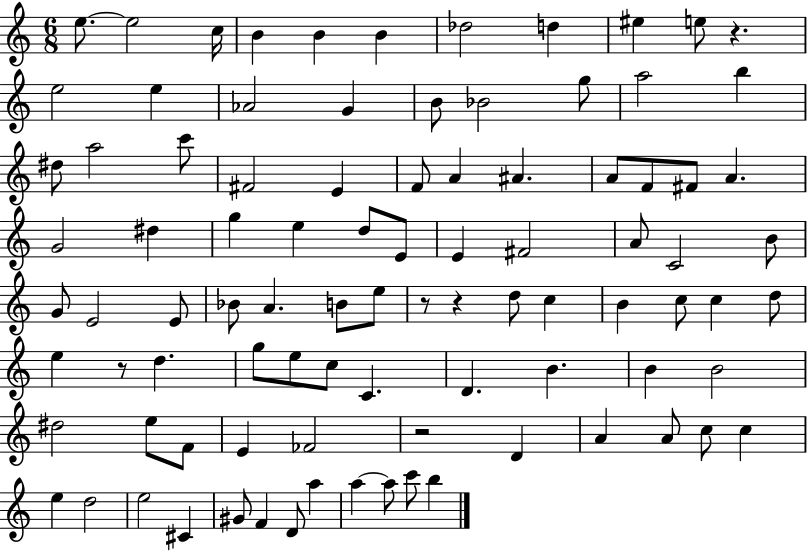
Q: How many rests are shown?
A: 5